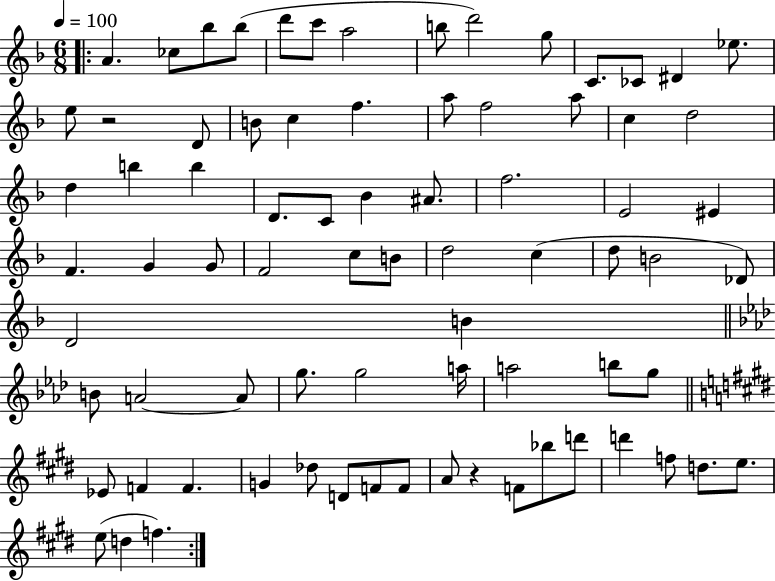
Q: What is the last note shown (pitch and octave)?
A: F5